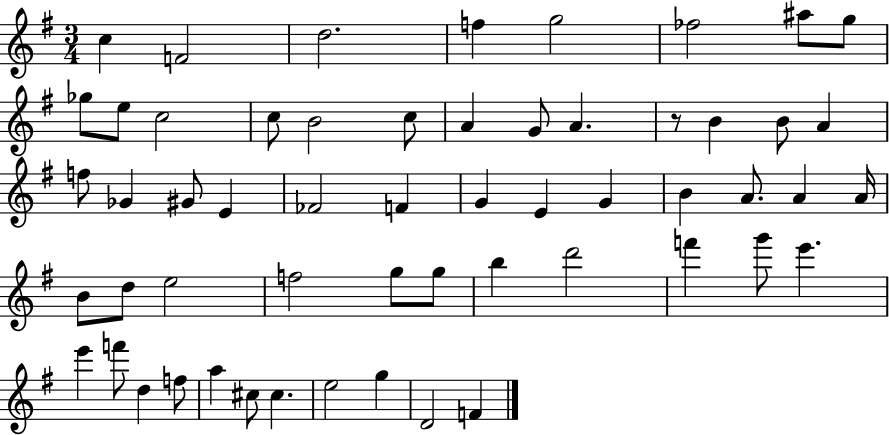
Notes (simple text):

C5/q F4/h D5/h. F5/q G5/h Fb5/h A#5/e G5/e Gb5/e E5/e C5/h C5/e B4/h C5/e A4/q G4/e A4/q. R/e B4/q B4/e A4/q F5/e Gb4/q G#4/e E4/q Fb4/h F4/q G4/q E4/q G4/q B4/q A4/e. A4/q A4/s B4/e D5/e E5/h F5/h G5/e G5/e B5/q D6/h F6/q G6/e E6/q. E6/q F6/e D5/q F5/e A5/q C#5/e C#5/q. E5/h G5/q D4/h F4/q